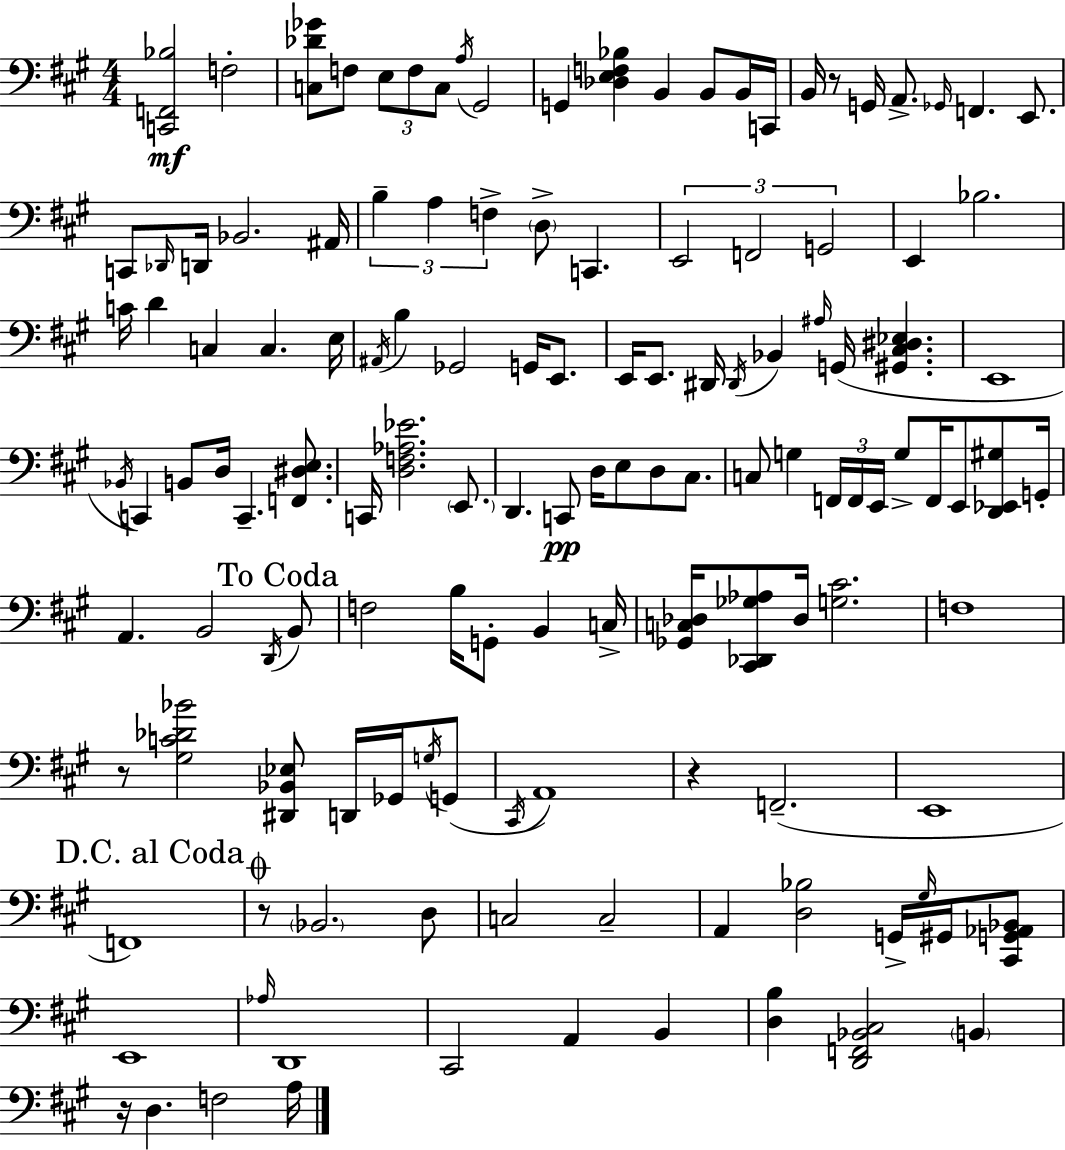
[C2,F2,Bb3]/h F3/h [C3,Db4,Gb4]/e F3/e 3(E3/e F3/e C3/e) {A3/s} G#2/h G2/q [Db3,E3,F3,Bb3]/q B2/q B2/e B2/s C2/s B2/s R/e G2/s A2/e. {Gb2/s} F2/q. E2/e. C2/e {Db2/s} D2/s Bb2/h. A#2/s 3(B3/q A3/q F3/q) D3/e C2/q. 3(E2/h F2/h G2/h) E2/q Bb3/h. C4/s D4/q C3/q C3/q. E3/s {A#2/s} B3/q Gb2/h G2/s E2/e. E2/s E2/e. D#2/s {D#2/s} Bb2/q {A#3/s} G2/s [G#2,C#3,D#3,Eb3]/q. E2/w {Bb2/s} C2/q B2/e D3/s C2/q. [F2,D#3,E3]/e. C2/s [D3,F3,Ab3,Eb4]/h. E2/e. D2/q. C2/e D3/s E3/e D3/e C#3/e. C3/e G3/q 3(F2/s F2/s E2/s) G3/e F2/s E2/e [D2,Eb2,G#3]/e G2/s A2/q. B2/h {D2/s} B2/e F3/h B3/s G2/e B2/q C3/s [Gb2,C3,Db3]/s [C#2,Db2,Gb3,Ab3]/e Db3/s [G3,C#4]/h. F3/w R/e [G#3,C4,Db4,Bb4]/h [D#2,Bb2,Eb3]/e D2/s Gb2/s {G3/s} G2/e {C#2/s} A2/w R/q F2/h. E2/w F2/w R/e Bb2/h. D3/e C3/h C3/h A2/q [D3,Bb3]/h G2/s {G#3/s} G#2/s [C#2,G2,Ab2,Bb2]/e E2/w {Ab3/s} D2/w C#2/h A2/q B2/q [D3,B3]/q [D2,F2,Bb2,C#3]/h B2/q R/s D3/q. F3/h A3/s